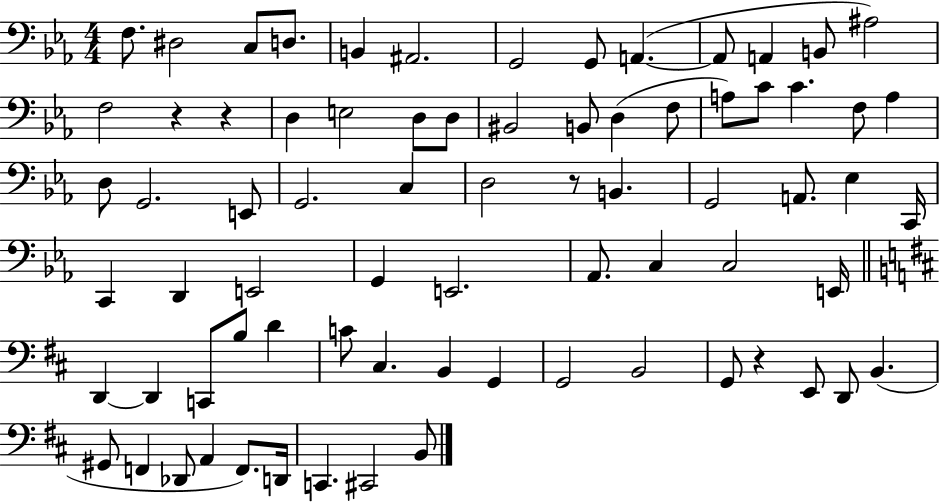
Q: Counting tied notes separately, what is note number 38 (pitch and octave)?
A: C2